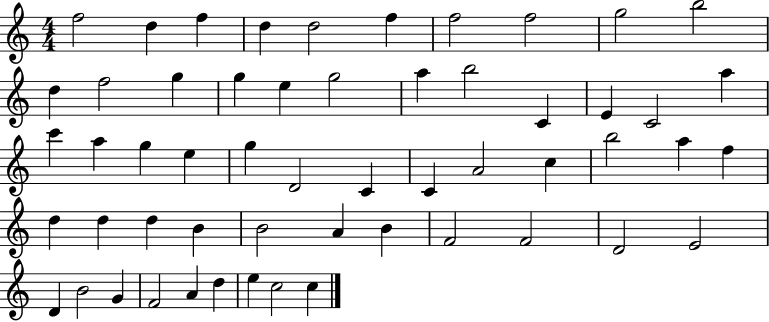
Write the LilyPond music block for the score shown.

{
  \clef treble
  \numericTimeSignature
  \time 4/4
  \key c \major
  f''2 d''4 f''4 | d''4 d''2 f''4 | f''2 f''2 | g''2 b''2 | \break d''4 f''2 g''4 | g''4 e''4 g''2 | a''4 b''2 c'4 | e'4 c'2 a''4 | \break c'''4 a''4 g''4 e''4 | g''4 d'2 c'4 | c'4 a'2 c''4 | b''2 a''4 f''4 | \break d''4 d''4 d''4 b'4 | b'2 a'4 b'4 | f'2 f'2 | d'2 e'2 | \break d'4 b'2 g'4 | f'2 a'4 d''4 | e''4 c''2 c''4 | \bar "|."
}